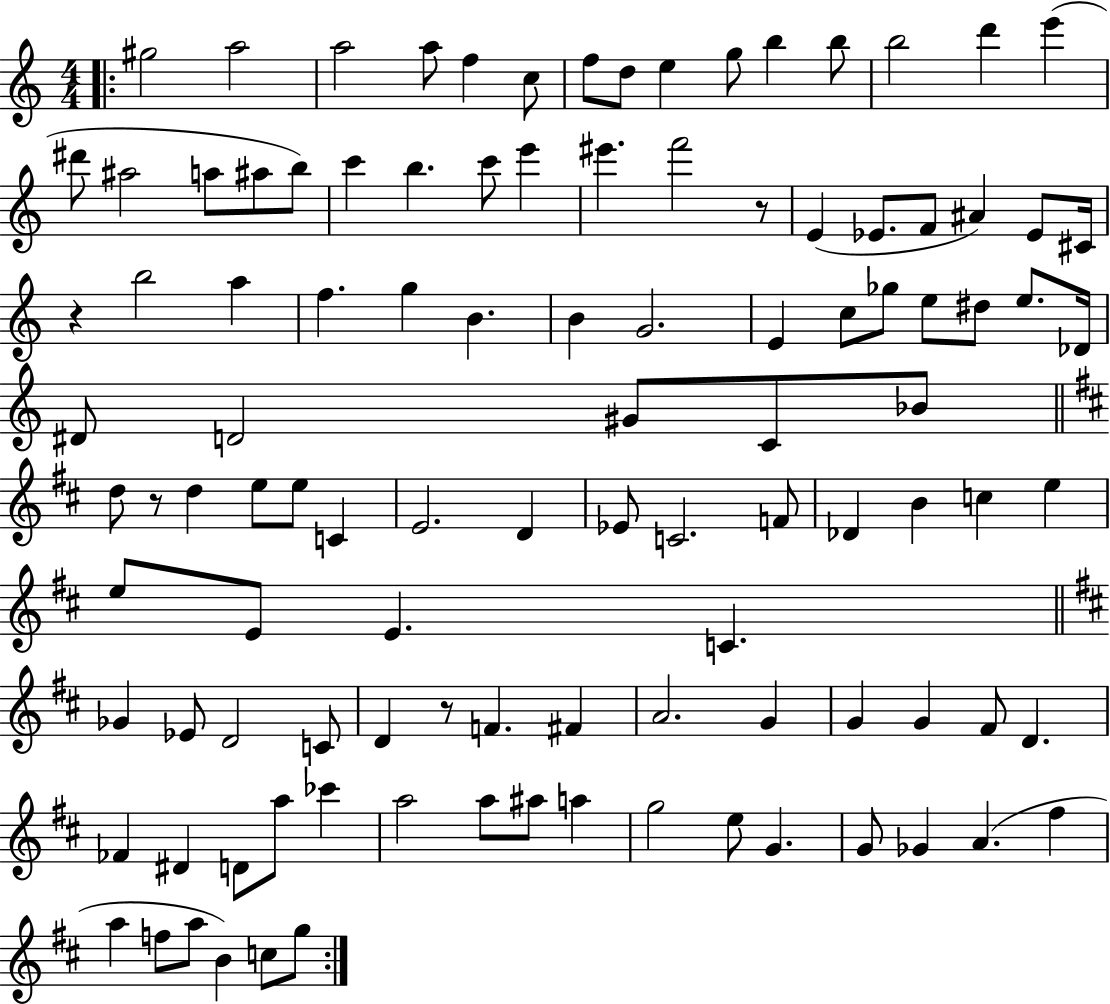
{
  \clef treble
  \numericTimeSignature
  \time 4/4
  \key c \major
  \repeat volta 2 { \bar ".|:" gis''2 a''2 | a''2 a''8 f''4 c''8 | f''8 d''8 e''4 g''8 b''4 b''8 | b''2 d'''4 e'''4( | \break dis'''8 ais''2 a''8 ais''8 b''8) | c'''4 b''4. c'''8 e'''4 | eis'''4. f'''2 r8 | e'4( ees'8. f'8 ais'4) ees'8 cis'16 | \break r4 b''2 a''4 | f''4. g''4 b'4. | b'4 g'2. | e'4 c''8 ges''8 e''8 dis''8 e''8. des'16 | \break dis'8 d'2 gis'8 c'8 bes'8 | \bar "||" \break \key d \major d''8 r8 d''4 e''8 e''8 c'4 | e'2. d'4 | ees'8 c'2. f'8 | des'4 b'4 c''4 e''4 | \break e''8 e'8 e'4. c'4. | \bar "||" \break \key d \major ges'4 ees'8 d'2 c'8 | d'4 r8 f'4. fis'4 | a'2. g'4 | g'4 g'4 fis'8 d'4. | \break fes'4 dis'4 d'8 a''8 ces'''4 | a''2 a''8 ais''8 a''4 | g''2 e''8 g'4. | g'8 ges'4 a'4.( fis''4 | \break a''4 f''8 a''8 b'4) c''8 g''8 | }
}